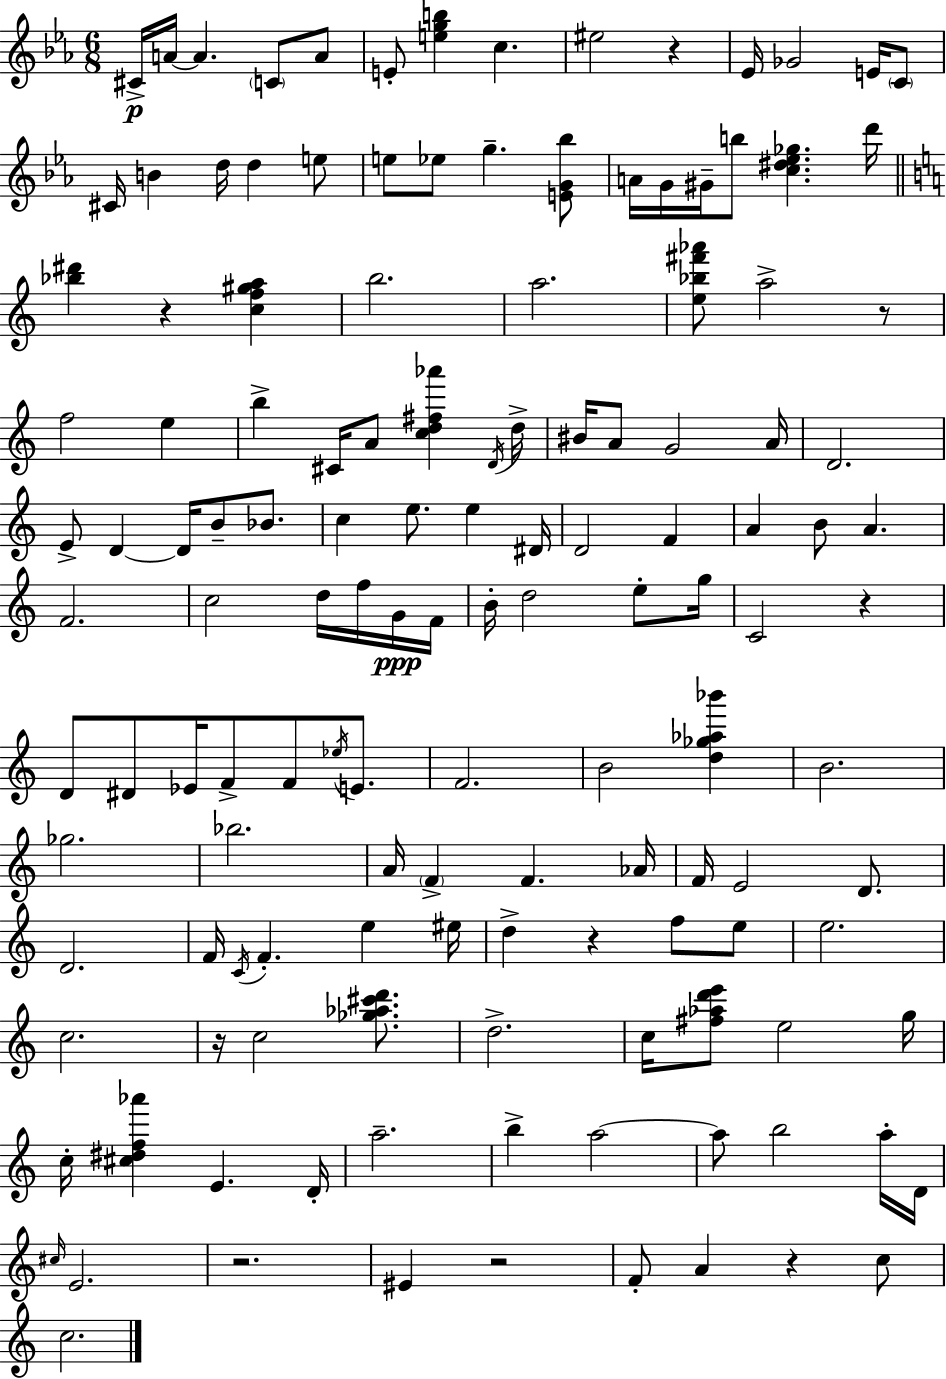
{
  \clef treble
  \numericTimeSignature
  \time 6/8
  \key c \minor
  cis'16->\p a'16~ a'4. \parenthesize c'8 a'8 | e'8-. <e'' g'' b''>4 c''4. | eis''2 r4 | ees'16 ges'2 e'16 \parenthesize c'8 | \break cis'16 b'4 d''16 d''4 e''8 | e''8 ees''8 g''4.-- <e' g' bes''>8 | a'16 g'16 gis'16-- b''8 <c'' dis'' ees'' ges''>4. d'''16 | \bar "||" \break \key a \minor <bes'' dis'''>4 r4 <c'' f'' gis'' a''>4 | b''2. | a''2. | <e'' bes'' fis''' aes'''>8 a''2-> r8 | \break f''2 e''4 | b''4-> cis'16 a'8 <c'' d'' fis'' aes'''>4 \acciaccatura { d'16 } d''16-> | bis'16 a'8 g'2 a'16 | d'2. | \break e'8-> d'4~ d'16 b'8-- bes'8. | c''4 e''8. e''4 dis'16 | d'2 f'4 | a'4 b'8 a'4. | \break f'2. | c''2 d''16 f''16 g'16\ppp f'16 | b'16-. d''2 e''8-. g''16 | c'2 r4 | \break d'8 dis'8 ees'16 f'8-> f'8 \acciaccatura { ees''16 } e'8. | f'2. | b'2 <d'' ges'' aes'' bes'''>4 | b'2. | \break ges''2. | bes''2. | a'16 \parenthesize f'4-> f'4. aes'16 | f'16 e'2 d'8. | \break d'2. | f'16 \acciaccatura { c'16 } f'4.-. e''4 eis''16 | d''4-> r4 f''8 e''8 | e''2. | \break c''2. | r16 c''2 <ges'' aes'' cis''' d'''>8. | d''2.-> | c''16 <fis'' aes'' d''' e'''>8 e''2 g''16 | \break c''16-. <cis'' dis'' f'' aes'''>4 e'4. d'16-. | a''2.-- | b''4-> a''2~ | a''8 b''2 a''16-. d'16 | \break \grace { cis''16 } e'2. | r2. | eis'4 r2 | f'8-. a'4 r4 c''8 | \break c''2. | \bar "|."
}